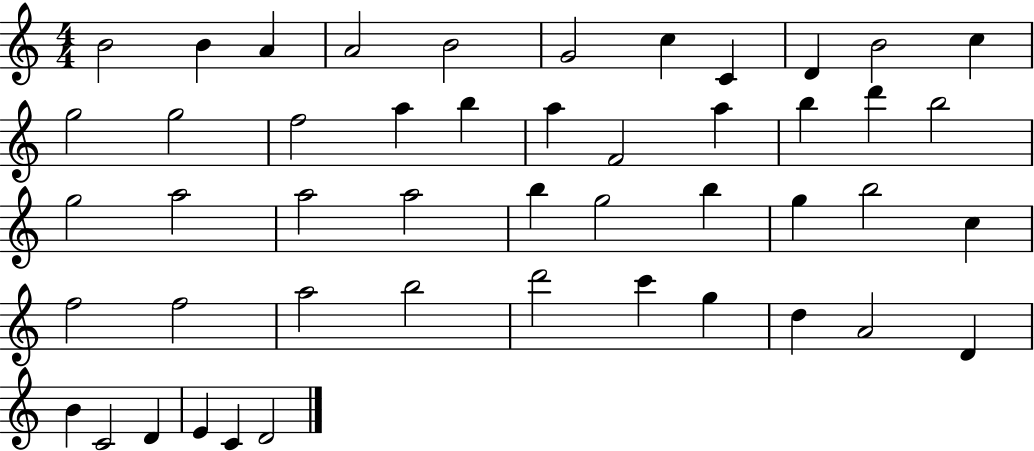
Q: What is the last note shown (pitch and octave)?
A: D4